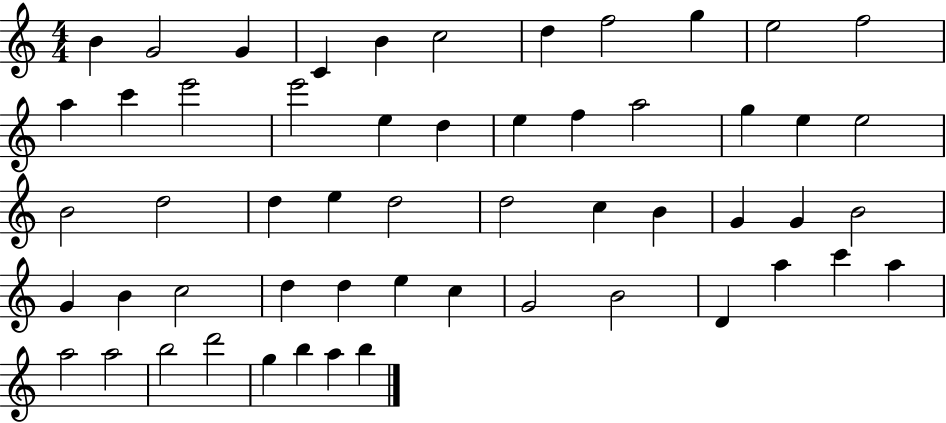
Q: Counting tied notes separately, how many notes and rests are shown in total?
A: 55